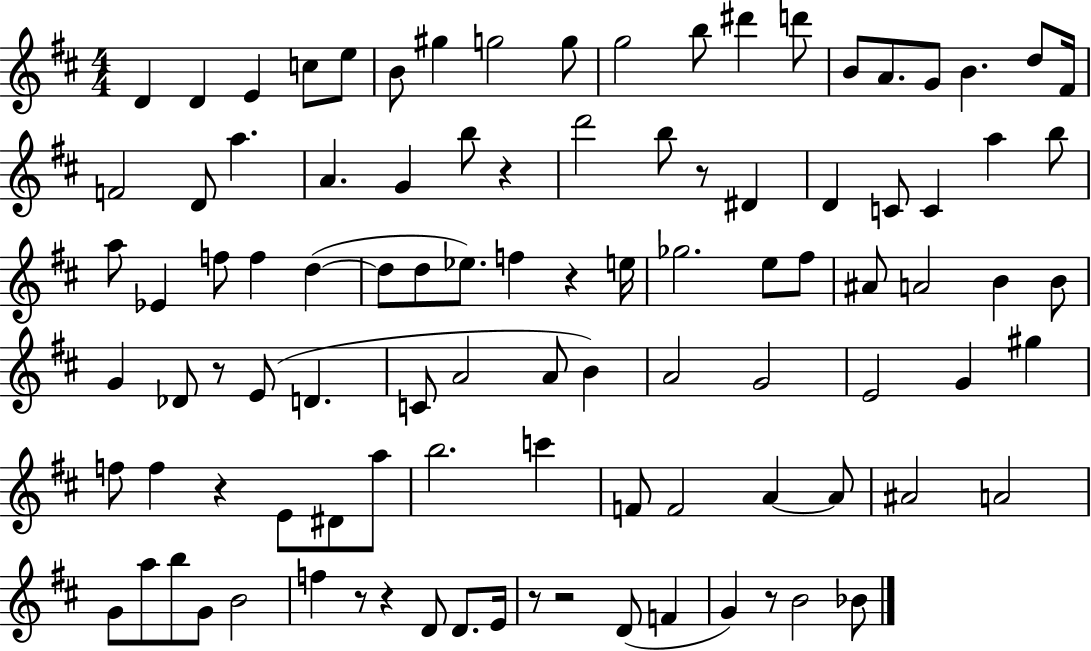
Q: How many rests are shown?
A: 10